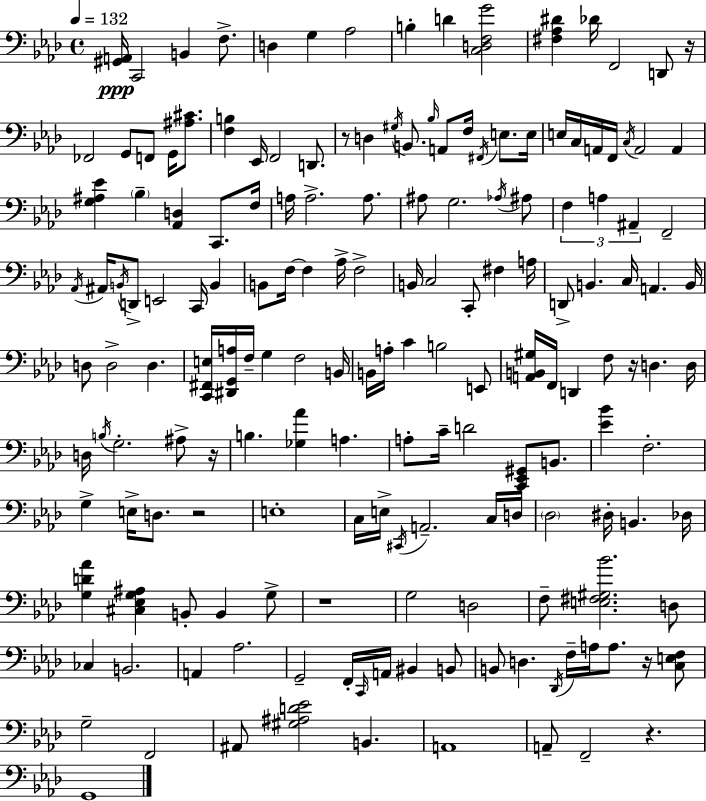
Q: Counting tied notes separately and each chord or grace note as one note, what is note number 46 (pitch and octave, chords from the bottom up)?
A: A3